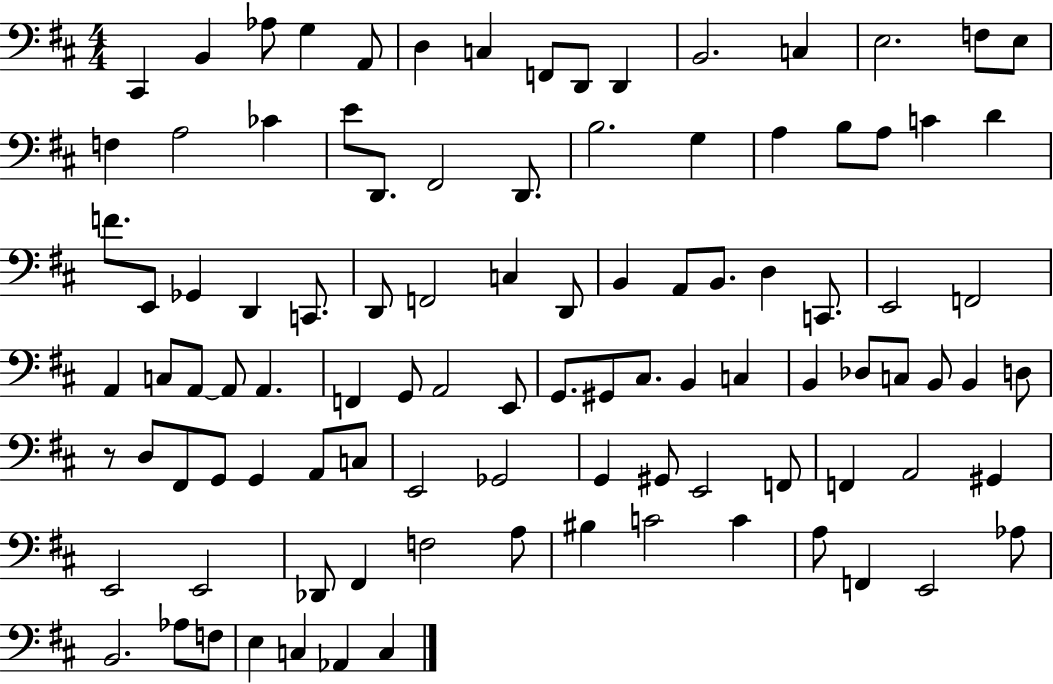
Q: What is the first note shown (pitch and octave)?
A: C#2